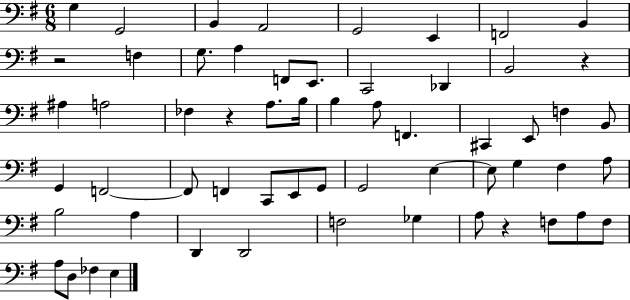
G3/q G2/h B2/q A2/h G2/h E2/q F2/h B2/q R/h F3/q G3/e. A3/q F2/e E2/e. C2/h Db2/q B2/h R/q A#3/q A3/h Fb3/q R/q A3/e. B3/s B3/q A3/e F2/q. C#2/q E2/e F3/q B2/e G2/q F2/h F2/e F2/q C2/e E2/e G2/e G2/h E3/q E3/e G3/q F#3/q A3/e B3/h A3/q D2/q D2/h F3/h Gb3/q A3/e R/q F3/e A3/e F3/e A3/e D3/e Fb3/q E3/q